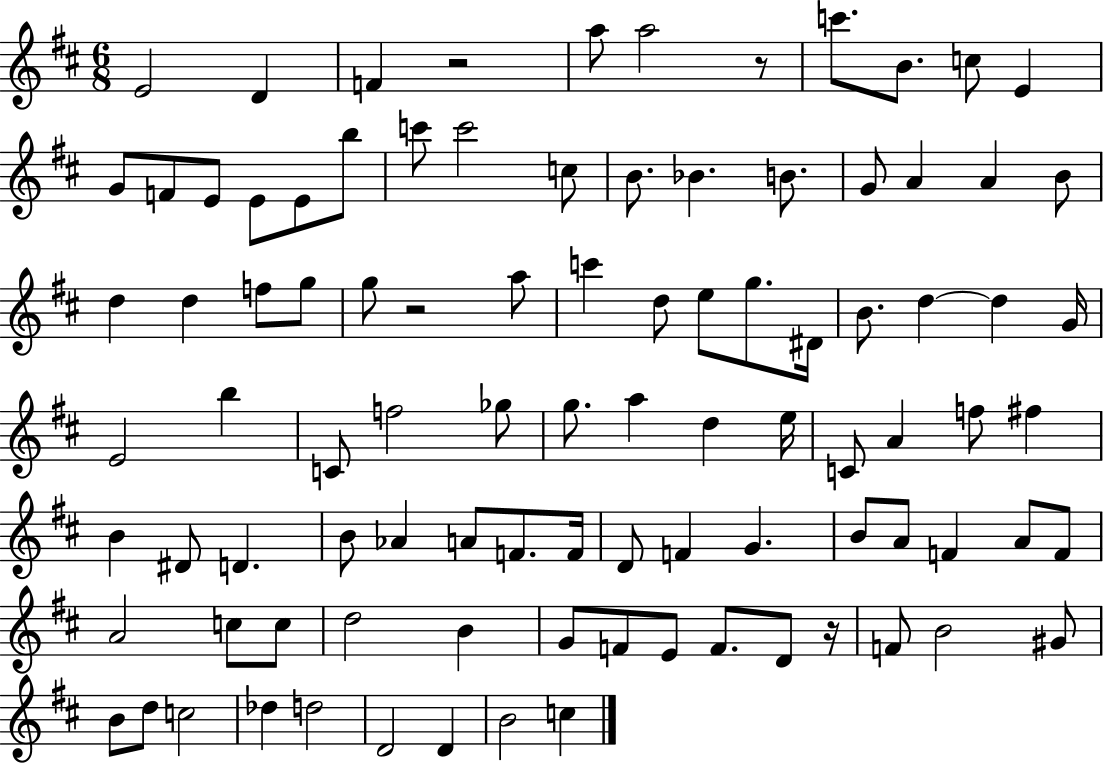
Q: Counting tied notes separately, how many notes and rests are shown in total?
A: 95